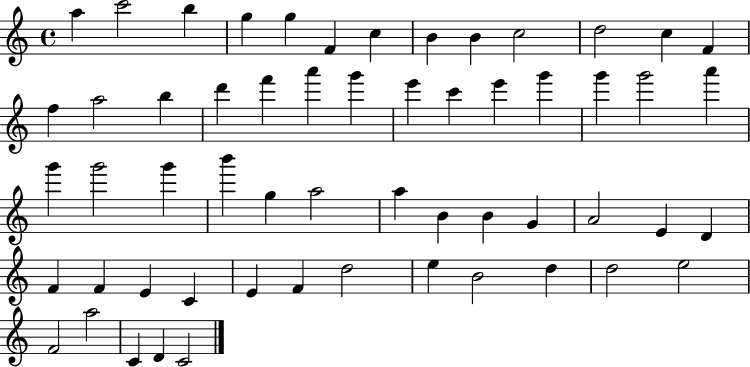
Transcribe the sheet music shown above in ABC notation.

X:1
T:
M:C
L:1/8
K:C
a2 c'4 b2 | g2 g2 F2 c2 | B2 B2 c4 | d4 c2 F2 |
f2 a4 b2 | d'2 f'2 a'2 g'2 | e'2 c'2 e'2 g'2 | g'2 g'4 a'2 |
g'2 g'4 g'2 | b'2 g2 a4 | a2 B2 B2 G2 | A4 E2 D2 |
F2 F2 E2 C2 | E2 F2 d4 | e2 B4 d2 | d4 e4 |
F4 a4 | C2 D2 C4 |]